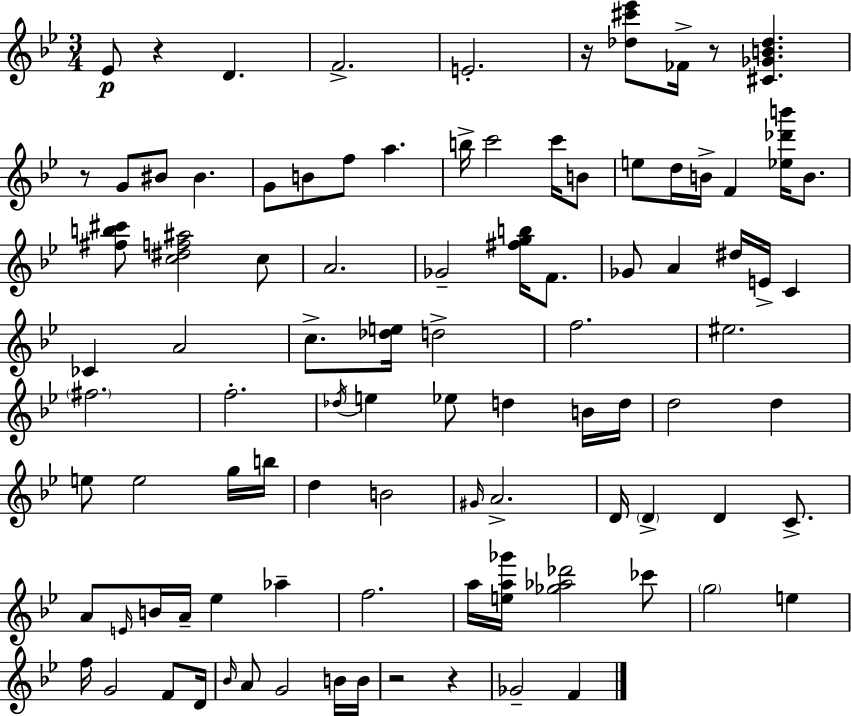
{
  \clef treble
  \numericTimeSignature
  \time 3/4
  \key g \minor
  ees'8\p r4 d'4. | f'2.-> | e'2.-. | r16 <des'' cis''' ees'''>8 fes'16-> r8 <cis' ges' b' des''>4. | \break r8 g'8 bis'8 bis'4. | g'8 b'8 f''8 a''4. | b''16-> c'''2 c'''16 b'8 | e''8 d''16 b'16-> f'4 <ees'' des''' b'''>16 b'8. | \break <fis'' b'' cis'''>8 <c'' dis'' f'' ais''>2 c''8 | a'2. | ges'2-- <fis'' g'' b''>16 f'8. | ges'8 a'4 dis''16 e'16-> c'4 | \break ces'4 a'2 | c''8.-> <des'' e''>16 d''2-> | f''2. | eis''2. | \break \parenthesize fis''2. | f''2.-. | \acciaccatura { des''16 } e''4 ees''8 d''4 b'16 d''16 | d''2 d''4 | \break e''8 e''2 g''16 b''16 | d''4 b'2 | \grace { gis'16 } a'2.-> | d'16 \parenthesize d'4-> d'4 c'8.-> | \break a'8 \grace { e'16 } b'16 a'16-- ees''4 aes''4-- | f''2. | a''16 <e'' a'' ges'''>16 <ges'' aes'' des'''>2 ces'''8 | \parenthesize g''2 e''4 | \break f''16 g'2 f'8 d'16 | \grace { bes'16 } a'8 g'2 b'16 b'16 | r2 r4 | ges'2-- f'4 | \break \bar "|."
}